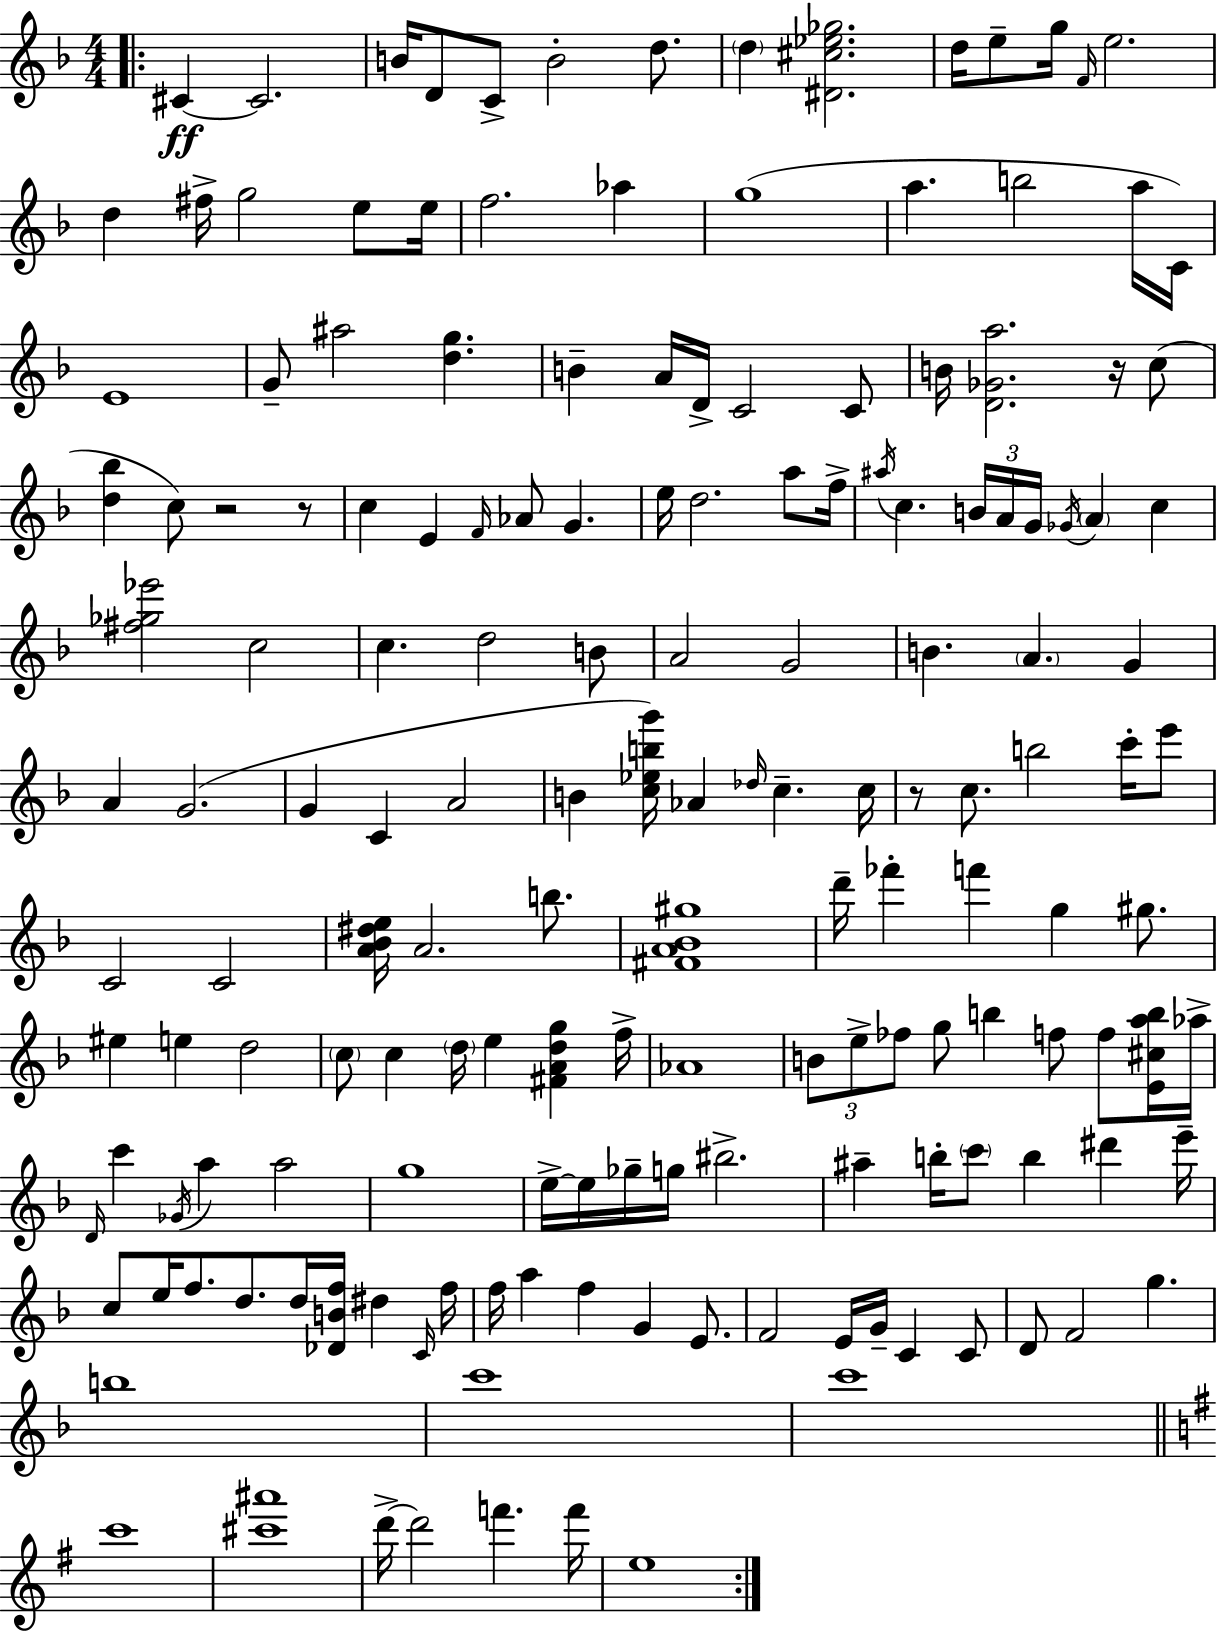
{
  \clef treble
  \numericTimeSignature
  \time 4/4
  \key f \major
  \repeat volta 2 { \bar ".|:" cis'4~\ff cis'2. | b'16 d'8 c'8-> b'2-. d''8. | \parenthesize d''4 <dis' cis'' ees'' ges''>2. | d''16 e''8-- g''16 \grace { f'16 } e''2. | \break d''4 fis''16-> g''2 e''8 e''16 | f''2. aes''4 | g''1( | a''4. b''2 a''16 c'16) | \break e'1 | g'8-- ais''2 <d'' g''>4. | b'4-- a'16 d'16-> c'2 c'8 | b'16 <d' ges' a''>2. r16 c''8( | \break <d'' bes''>4 c''8) r2 r8 | c''4 e'4 \grace { f'16 } aes'8 g'4. | e''16 d''2. a''8 f''16-> | \acciaccatura { ais''16 } c''4. \tuplet 3/2 { b'16 a'16 g'16 } \acciaccatura { ges'16 } \parenthesize a'4 c''4 | \break <fis'' ges'' ees'''>2 c''2 | c''4. d''2 b'8 | a'2 g'2 | b'4. \parenthesize a'4. g'4 | \break a'4 g'2.( | g'4 c'4 a'2 | b'4 <c'' ees'' b'' g'''>16) aes'4 \grace { des''16 } c''4.-- c''16 | r8 c''8. b''2 c'''16-. e'''8 | \break c'2 c'2 | <a' bes' dis'' e''>16 a'2. b''8. | <fis' a' bes' gis''>1 | d'''16-- fes'''4-. f'''4 g''4 gis''8. | \break eis''4 e''4 d''2 | \parenthesize c''8 c''4 \parenthesize d''16 e''4 <fis' a' d'' g''>4 f''16-> | aes'1 | \tuplet 3/2 { b'8 e''8-> fes''8 } g''8 b''4 f''8 f''8 <e' cis'' a'' b''>16 aes''16-> | \break \grace { d'16 } c'''4 \acciaccatura { ges'16 } a''4 a''2 | g''1 | e''16->~ e''16 ges''16-- g''16 bis''2.-> | ais''4-- b''16-. \parenthesize c'''8 b''4 dis'''4 e'''16-- | \break c''8 e''16 f''8. d''8. d''16 <des' b' f''>16 dis''4 \grace { c'16 } f''16 | f''16 a''4 f''4 g'4 e'8. | f'2 e'16 g'16-- c'4 c'8 | d'8 f'2 g''4. | \break b''1 | c'''1 | c'''1 | \bar "||" \break \key g \major c'''1 | <cis''' ais'''>1 | d'''16->~ d'''2 f'''4. f'''16 | e''1 | \break }
}